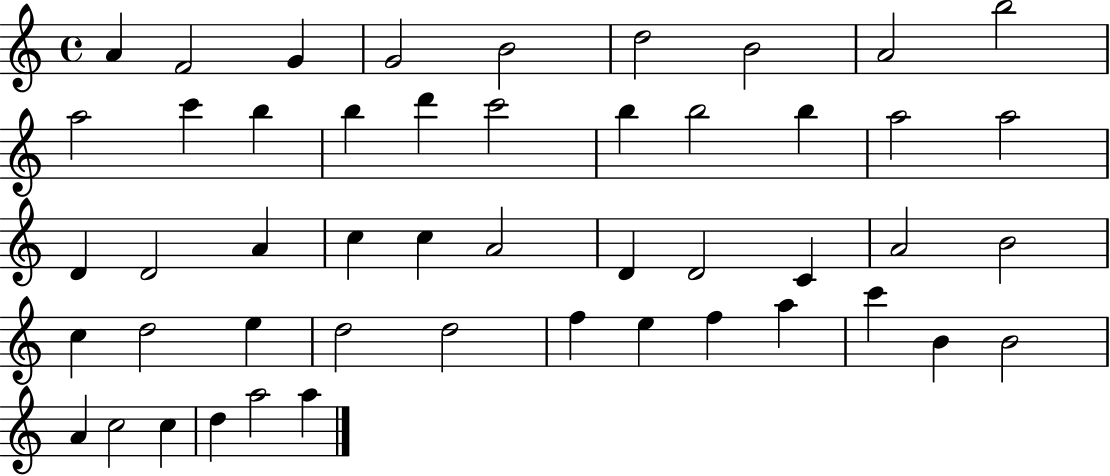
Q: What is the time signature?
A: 4/4